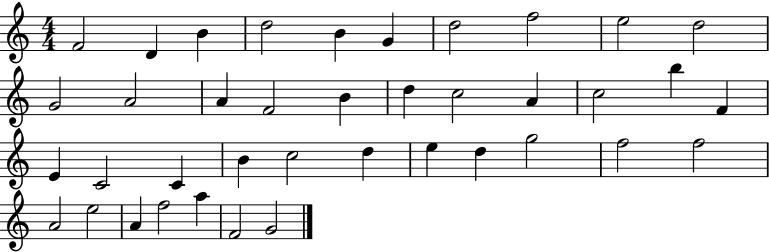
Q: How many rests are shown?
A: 0